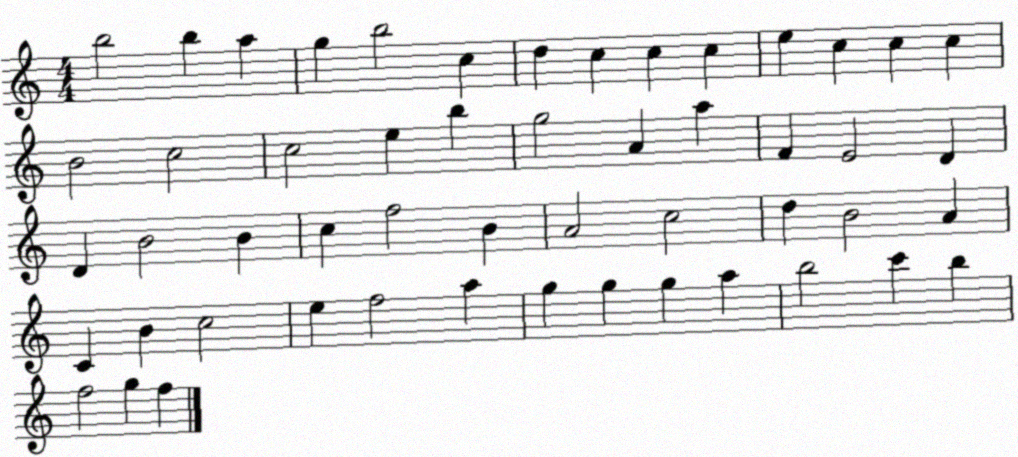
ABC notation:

X:1
T:
M:4/4
L:1/8
K:C
b4 b2 a2 | g2 b4 c2 | d2 c2 c2 c2 | e2 c2 c2 c2 |
B4 c4 | c4 e2 b2 | g4 A2 a2 | F2 E4 D2 |
D2 B4 B2 | c2 f4 B2 | A4 c4 | d2 B4 A2 |
C2 B2 c4 | e2 f4 a2 | g2 g2 g2 a2 | b4 c'2 b2 |
f4 g2 f2 |]